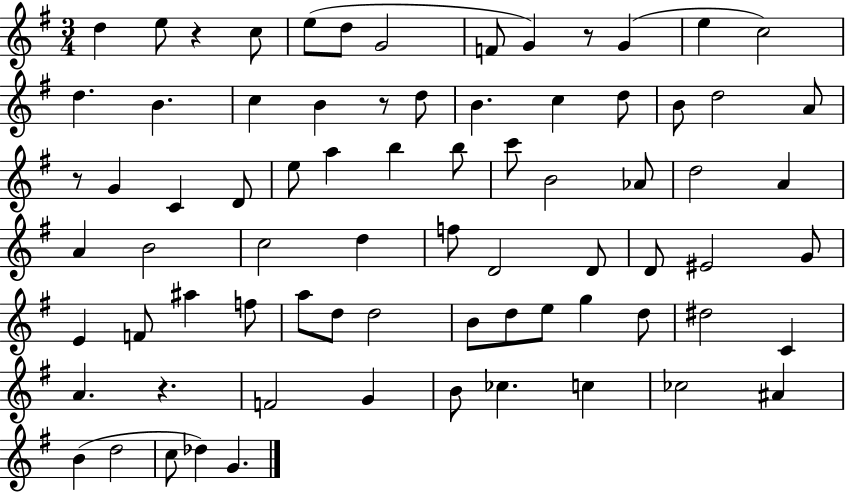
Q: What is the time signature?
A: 3/4